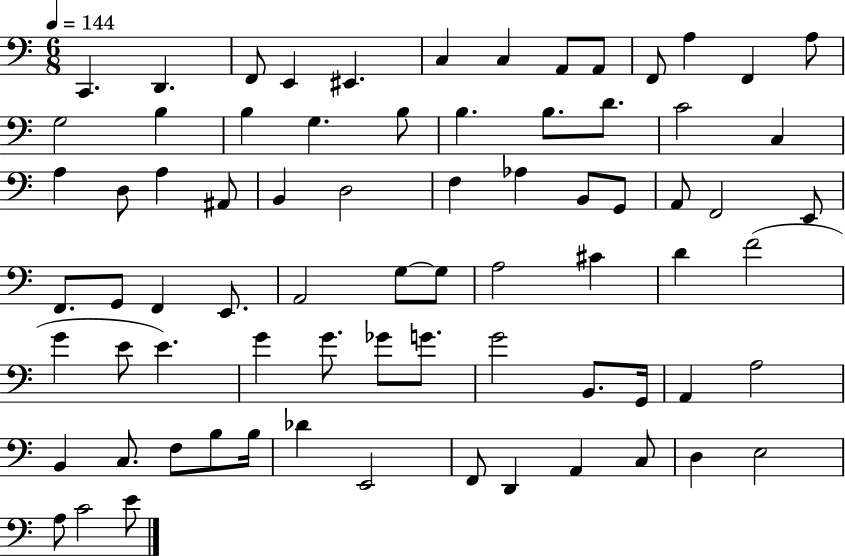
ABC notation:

X:1
T:
M:6/8
L:1/8
Q:1/4=144
K:C clef=bass
C,,3 D,,3 | F,, E,,2 ^E,,3 | C,2 C,2 A,, A,, | F,, A,2 F,,2 A, |
G,4 B,2 | B,2 G,3 B, | B,3 B,3/2 D3/2 | C4 C,2 |
A,2 D, A,2 ^A,, | B,,2 D,4 | F,2 _A,2 B,, G,, | A,, F,,4 E,, |
F,,3/2 G,, F,,2 E,,3/2 | A,,4 G,- G, | A,4 ^C2 | D2 (F4 |
G2 E E3) | G2 G3/2 _G =G3/2 | G4 B,,3/2 G,,/2 | A,,2 A,4 |
B,,2 C,3/2 F, B, B,/2 | _D2 E,,4 | F,, D,,2 A,,2 C, | D,2 E,4 |
A, C4 E |]